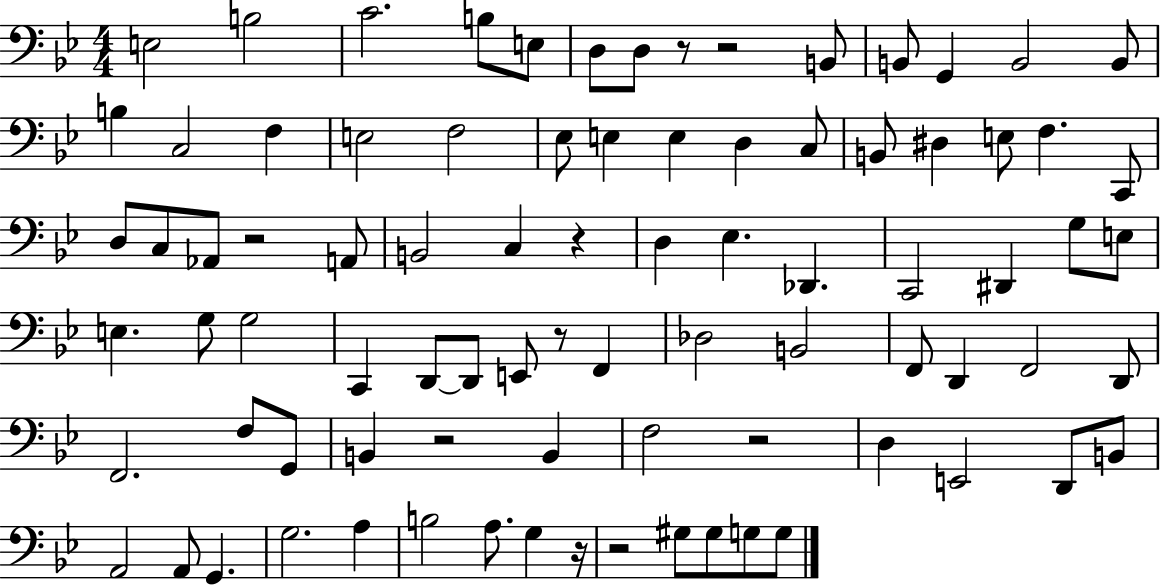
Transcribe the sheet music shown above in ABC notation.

X:1
T:
M:4/4
L:1/8
K:Bb clef=bass
=E,4 =B,4 | C6 =B, =E, | D, D, z z4 =B,, | =B,, G,,2 =B,,4 =B,, |
=B,2 C,4 F,2 | =E,4 F,4 | E, =E,2 =E,2 D,2 C, | =B,, ^D,2 =E, F,3 C,, |
D, C, _A,, z4 =A,, | =B,,4 C,2 z2 | D,2 E,3 _D,,3 | C,,4 ^D,,2 G, =E, |
=E,3 G, G,4 | C,,2 D,,- D,, =E,, z F,,2 | _D,4 =B,,4 | F,, D,,2 F,,4 D,, |
F,,6 F, G,, | =B,,2 z4 =B,,2 | F,4 z4 | D,2 =E,,4 D,, =B,, |
A,,4 A,, G,,3 | G,6 A,2 | =B,4 A,3/2 G,2 z/2 | z4 ^G, ^G, =G, =G, |]